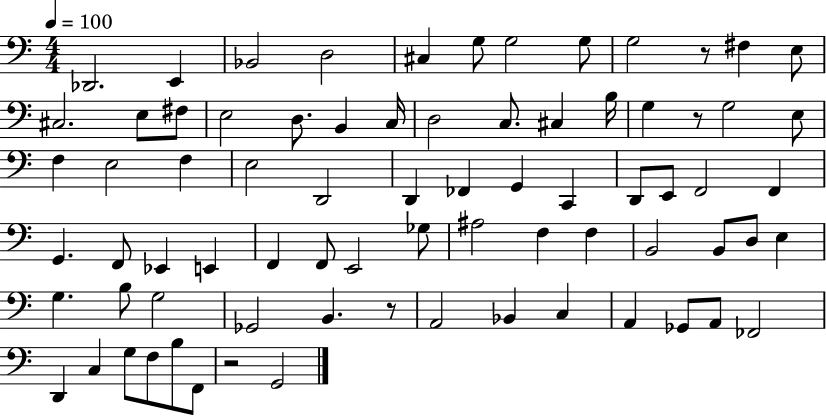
Db2/h. E2/q Bb2/h D3/h C#3/q G3/e G3/h G3/e G3/h R/e F#3/q E3/e C#3/h. E3/e F#3/e E3/h D3/e. B2/q C3/s D3/h C3/e. C#3/q B3/s G3/q R/e G3/h E3/e F3/q E3/h F3/q E3/h D2/h D2/q Fb2/q G2/q C2/q D2/e E2/e F2/h F2/q G2/q. F2/e Eb2/q E2/q F2/q F2/e E2/h Gb3/e A#3/h F3/q F3/q B2/h B2/e D3/e E3/q G3/q. B3/e G3/h Gb2/h B2/q. R/e A2/h Bb2/q C3/q A2/q Gb2/e A2/e Fb2/h D2/q C3/q G3/e F3/e B3/e F2/e R/h G2/h